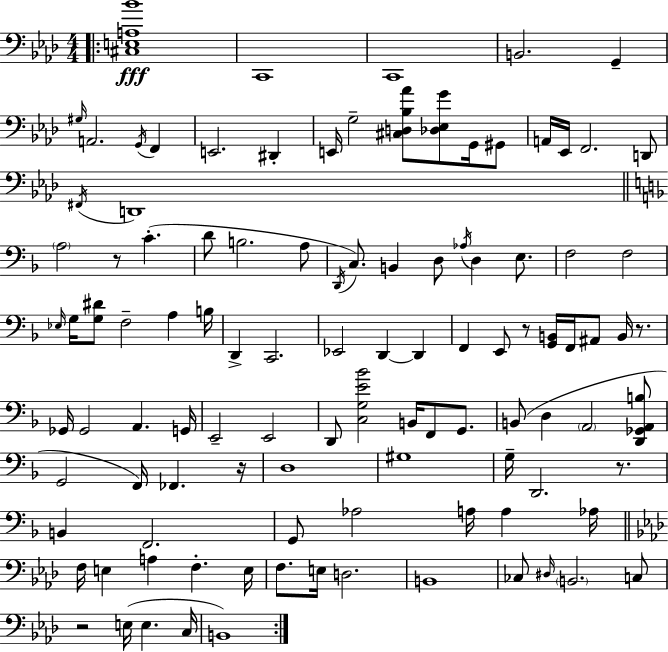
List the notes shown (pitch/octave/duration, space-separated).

[C#3,E3,A3,Bb4]/w C2/w C2/w B2/h. G2/q {G#3/s} A2/h. {G2/s} F2/q E2/h. D#2/q E2/s G3/h [C#3,D3,Bb3,Ab4]/e [Db3,Eb3,G4]/e G2/s G#2/e A2/s Eb2/s F2/h. D2/e {F#2/s} D2/w A3/h R/e C4/q. D4/e B3/h. A3/e {D2/s} C3/e. B2/q D3/e {Ab3/s} D3/q E3/e. F3/h F3/h {Eb3/s} G3/s [G3,D#4]/e F3/h A3/q B3/s D2/q C2/h. Eb2/h D2/q D2/q F2/q E2/e R/e [G2,B2]/s F2/s A#2/e B2/s R/e. Gb2/s Gb2/h A2/q. G2/s E2/h E2/h D2/e [C3,G3,E4,Bb4]/h B2/s F2/e G2/e. B2/e D3/q A2/h [D2,Gb2,A2,B3]/e G2/h F2/s Fb2/q. R/s D3/w G#3/w G3/s D2/h. R/e. B2/q F2/h. G2/e Ab3/h A3/s A3/q Ab3/s F3/s E3/q A3/q F3/q. E3/s F3/e. E3/s D3/h. B2/w Cb3/e {D#3/s} B2/h. C3/e R/h E3/s E3/q. C3/s B2/w